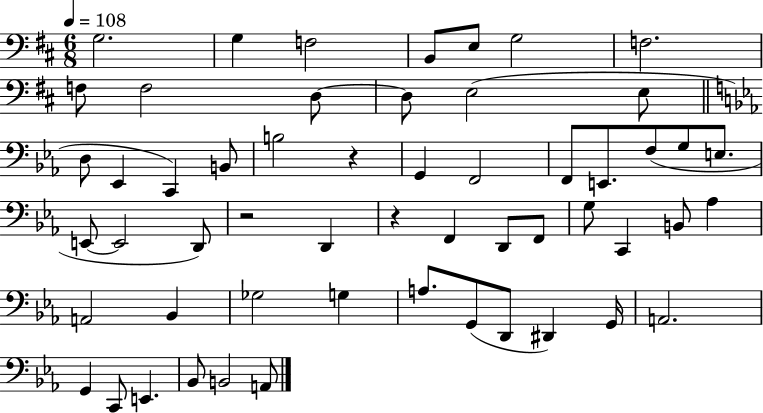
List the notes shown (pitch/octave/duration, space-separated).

G3/h. G3/q F3/h B2/e E3/e G3/h F3/h. F3/e F3/h D3/e D3/e E3/h E3/e D3/e Eb2/q C2/q B2/e B3/h R/q G2/q F2/h F2/e E2/e. F3/e G3/e E3/e. E2/e E2/h D2/e R/h D2/q R/q F2/q D2/e F2/e G3/e C2/q B2/e Ab3/q A2/h Bb2/q Gb3/h G3/q A3/e. G2/e D2/e D#2/q G2/s A2/h. G2/q C2/e E2/q. Bb2/e B2/h A2/e